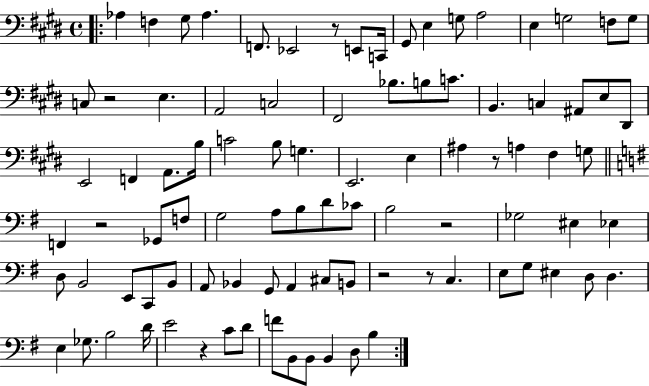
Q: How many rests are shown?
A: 8